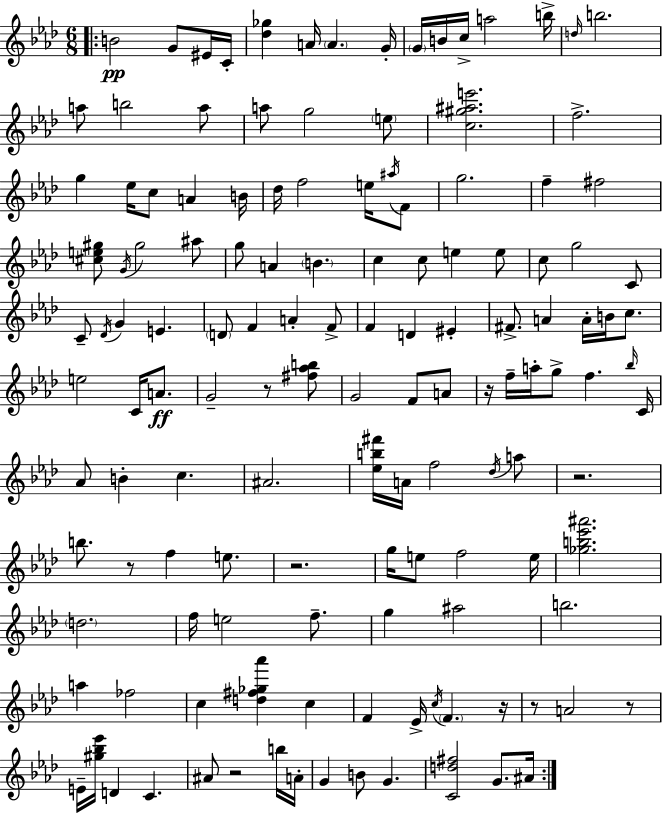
{
  \clef treble
  \numericTimeSignature
  \time 6/8
  \key aes \major
  \repeat volta 2 { \bar ".|:" b'2\pp g'8 eis'16 c'16-. | <des'' ges''>4 a'16 \parenthesize a'4. g'16-. | \parenthesize g'16 b'16 c''16-> a''2 b''16-> | \grace { d''16 } b''2. | \break a''8 b''2 a''8 | a''8 g''2 \parenthesize e''8 | <c'' gis'' ais'' e'''>2. | f''2.-> | \break g''4 ees''16 c''8 a'4 b'16 | des''16 f''2 e''16 \acciaccatura { ais''16 } f'8 | g''2. | f''4-- fis''2 | \break <cis'' e'' gis''>8 \acciaccatura { g'16 } gis''2 ais''8 | g''8 a'4 \parenthesize b'4. | c''4 c''8 e''4 e''8 | c''8 g''2 c'8 | \break c'8-- \acciaccatura { des'16 } g'4 e'4. | \parenthesize d'8 f'4 a'4-. f'8-> | f'4 d'4 eis'4-. | fis'8.-> a'4 a'16-. b'16 c''8. | \break e''2 c'16 a'8.\ff | g'2-- r8 <fis'' aes'' b''>8 | g'2 f'8 a'8 | r16 f''16-- a''16-. g''8-> f''4. \grace { bes''16 } c'16 | \break aes'8 b'4-. c''4. | ais'2. | <ees'' b'' fis'''>16 a'16 f''2 \acciaccatura { des''16 } a''8 | r2. | \break b''8. r8 f''4 e''8. | r2. | g''16 e''8 f''2 e''16 | <ges'' b'' ees''' ais'''>2. | \break \parenthesize d''2. | f''16 e''2 f''8.-- | g''4 ais''2 | b''2. | \break a''4 fes''2 | c''4 <d'' fis'' ges'' aes'''>4 c''4 | f'4 ees'16-> \acciaccatura { c''16 } \parenthesize f'4. r16 | r8 a'2 r8 | \break e'16-- <gis'' bes'' ees'''>16 d'4 c'4. | ais'8 r2 b''16 a'16-. | g'4 b'8 g'4. | <c' d'' fis''>2 g'8. ais'16 | \break }
}